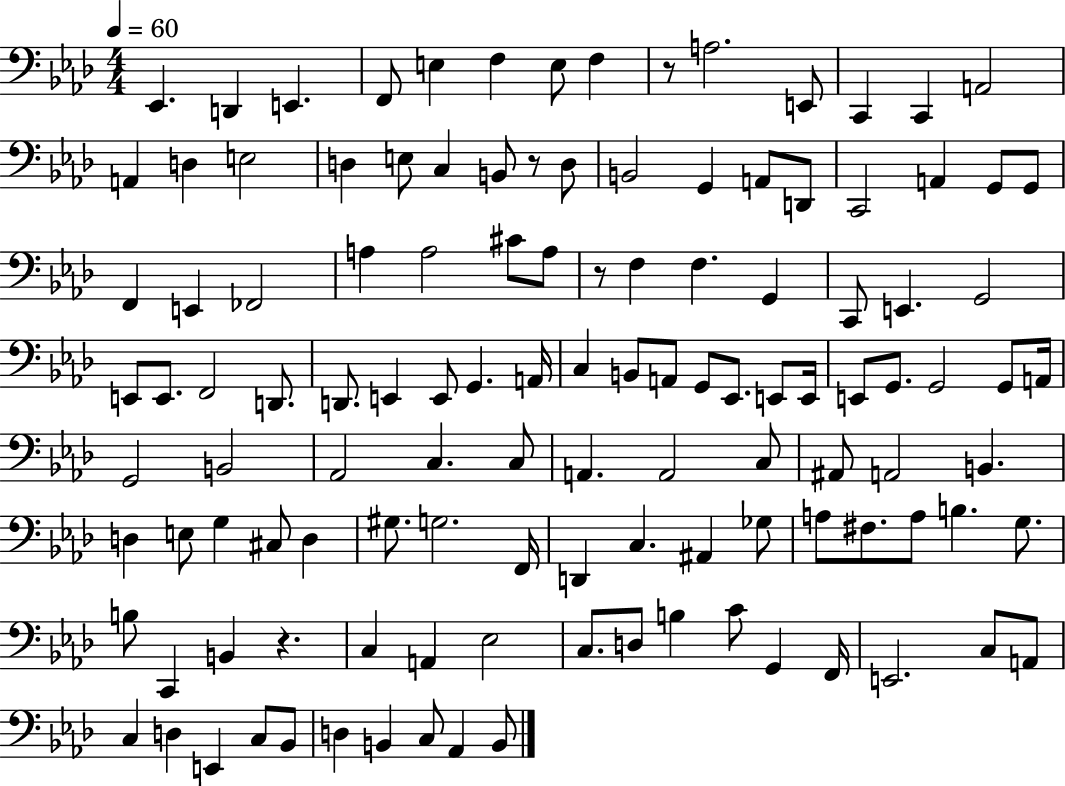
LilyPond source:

{
  \clef bass
  \numericTimeSignature
  \time 4/4
  \key aes \major
  \tempo 4 = 60
  ees,4. d,4 e,4. | f,8 e4 f4 e8 f4 | r8 a2. e,8 | c,4 c,4 a,2 | \break a,4 d4 e2 | d4 e8 c4 b,8 r8 d8 | b,2 g,4 a,8 d,8 | c,2 a,4 g,8 g,8 | \break f,4 e,4 fes,2 | a4 a2 cis'8 a8 | r8 f4 f4. g,4 | c,8 e,4. g,2 | \break e,8 e,8. f,2 d,8. | d,8. e,4 e,8 g,4. a,16 | c4 b,8 a,8 g,8 ees,8. e,8 e,16 | e,8 g,8. g,2 g,8 a,16 | \break g,2 b,2 | aes,2 c4. c8 | a,4. a,2 c8 | ais,8 a,2 b,4. | \break d4 e8 g4 cis8 d4 | gis8. g2. f,16 | d,4 c4. ais,4 ges8 | a8 fis8. a8 b4. g8. | \break b8 c,4 b,4 r4. | c4 a,4 ees2 | c8. d8 b4 c'8 g,4 f,16 | e,2. c8 a,8 | \break c4 d4 e,4 c8 bes,8 | d4 b,4 c8 aes,4 b,8 | \bar "|."
}